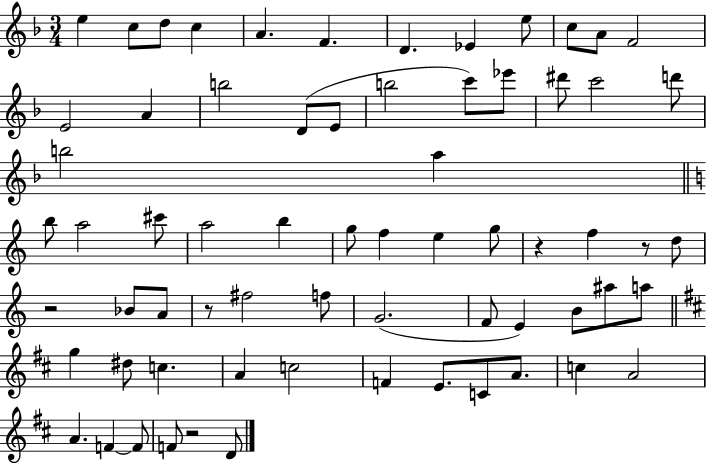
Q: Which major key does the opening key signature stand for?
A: F major